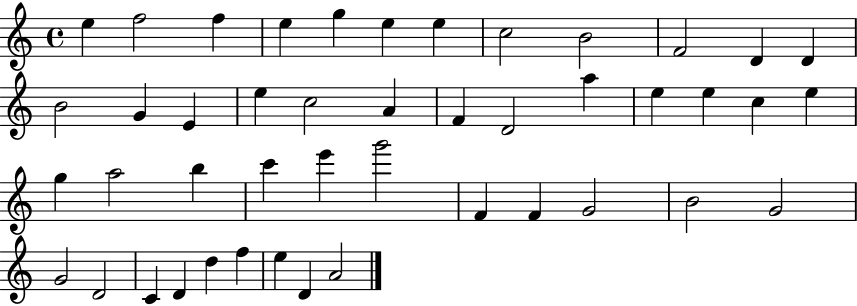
X:1
T:
M:C
L:1/8
K:C
e2 f4 f2 | e2 g2 e2 e2 | c4 B4 | F4 D2 D2 |
B4 G2 E2 | e2 c4 A2 | F2 D4 a2 | e2 e2 c2 e2 |
g2 a4 b2 | c'2 e'2 g'4 | F2 F2 G4 | B4 G4 |
G4 D4 | C2 D2 d2 f2 | e2 D2 A4 |]